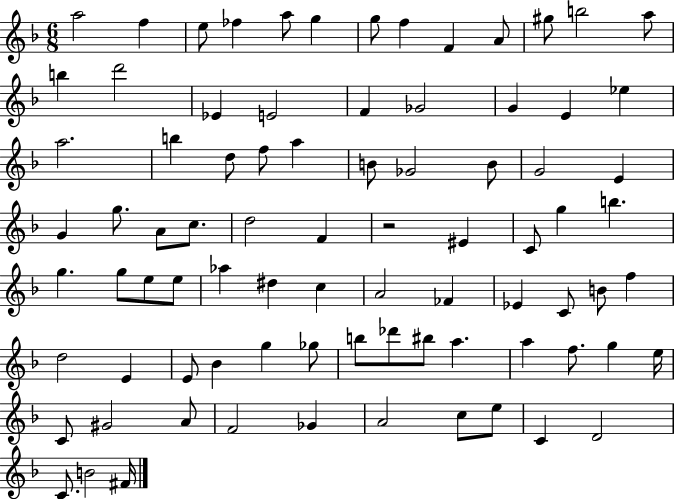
X:1
T:
M:6/8
L:1/8
K:F
a4 f2 | e _f2 a g2 | g f2 F2 A | ^g =b4 a |
=b2 d'4 | _E2 =E4 | F2 _G4 | G2 E2 _e2 |
a6 | =b2 d f a2 | =B _G4 =B | G4 E2 |
G2 g3/2 A c3/2 | d4 F2 | z4 ^E2 | C g2 =b3 |
g3 g e e | _a2 ^d2 c2 | A4 _F2 | _E2 C =B f2 |
d4 E2 | E B2 g2 _g | =b _d' ^b a3 | a2 f3/2 g2 e/2 |
C ^G4 A | F4 _G2 | A4 c e | C2 D4 |
C3/2 =B4 ^F/2 |]